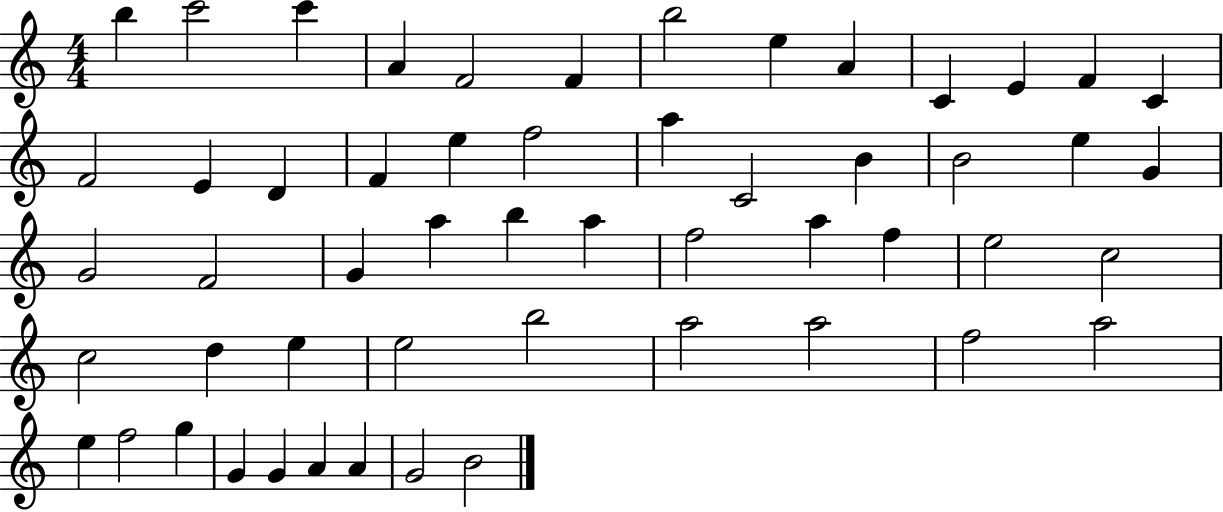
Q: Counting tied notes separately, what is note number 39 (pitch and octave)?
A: E5